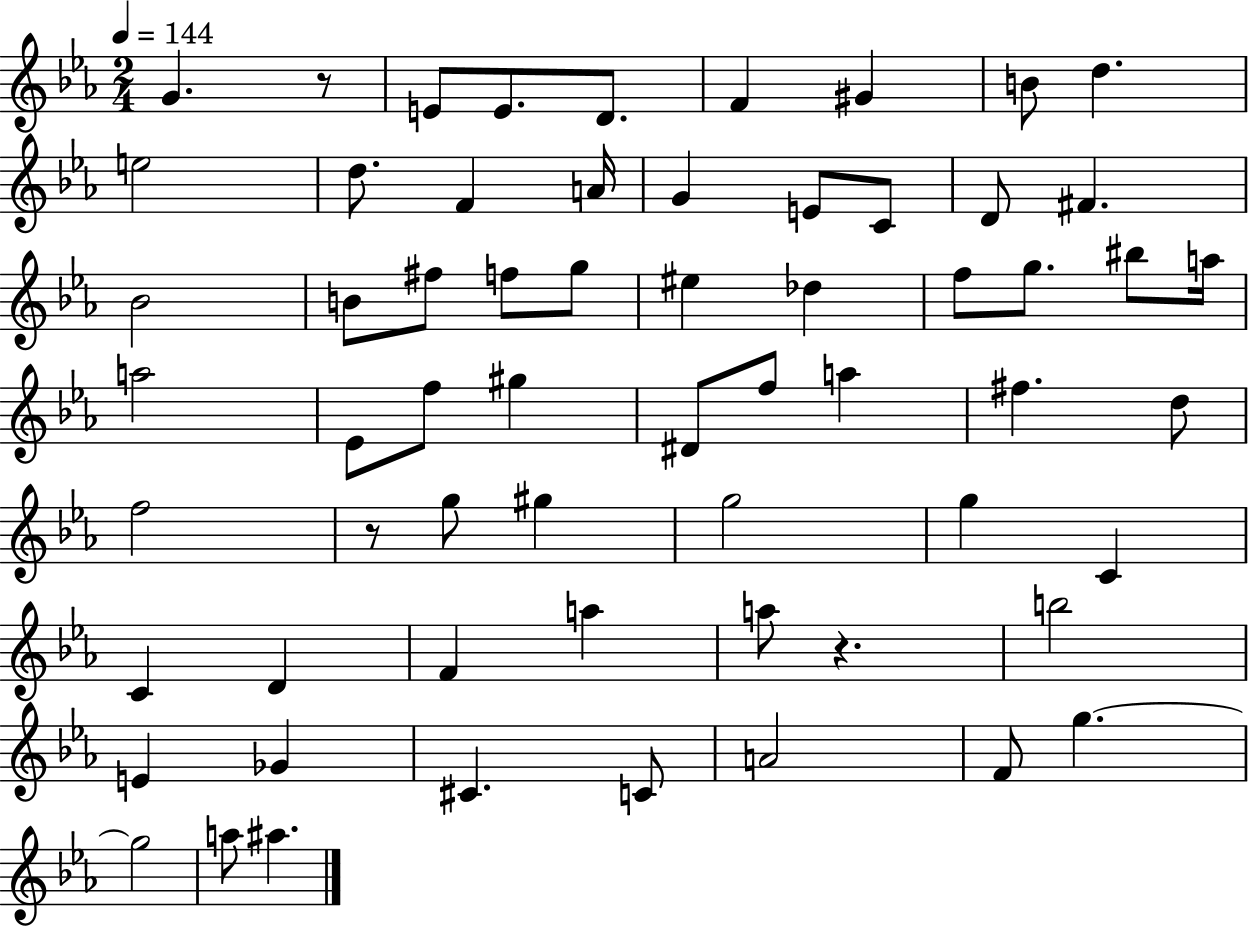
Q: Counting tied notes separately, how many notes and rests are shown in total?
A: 62